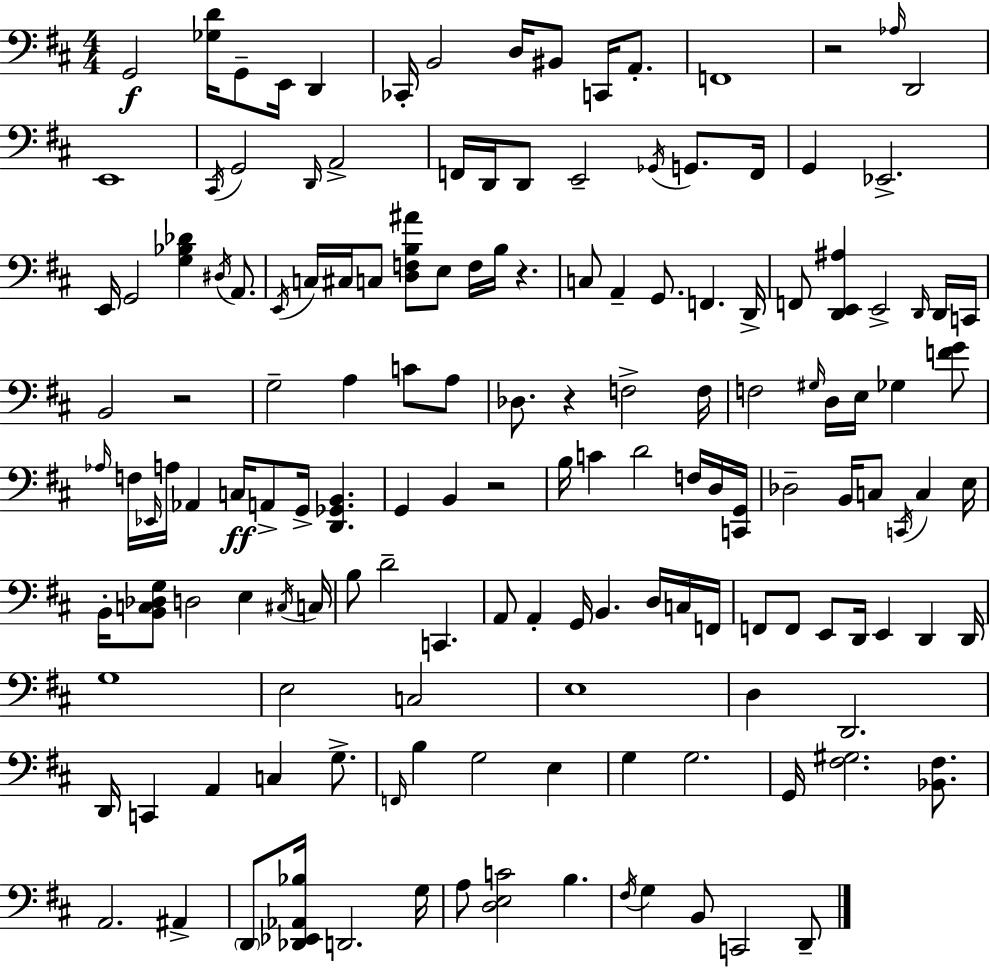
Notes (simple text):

G2/h [Gb3,D4]/s G2/e E2/s D2/q Cb2/s B2/h D3/s B#2/e C2/s A2/e. F2/w R/h {Ab3/s} D2/h E2/w {C#2/s} G2/h {D2/s} A2/h F2/s D2/s D2/e E2/h {Gb2/s} G2/e. F2/s G2/q Eb2/h. E2/s G2/h [G3,Bb3,Db4]/q {D#3/s} A2/e. {E2/s} C3/s C#3/s C3/e [D3,F3,B3,A#4]/e E3/e F3/s B3/s R/q. C3/e A2/q G2/e. F2/q. D2/s F2/e [D2,E2,A#3]/q E2/h {D2/s} D2/s C2/s B2/h R/h G3/h A3/q C4/e A3/e Db3/e. R/q F3/h F3/s F3/h {G#3/s} D3/s E3/s Gb3/q [F4,G4]/e {Ab3/s} F3/s {Eb2/s} A3/s Ab2/q C3/s A2/e G2/s [D2,Gb2,B2]/q. G2/q B2/q R/h B3/s C4/q D4/h F3/s D3/s [C2,G2]/s Db3/h B2/s C3/e {C2/s} C3/q E3/s B2/s [B2,C3,Db3,G3]/e D3/h E3/q {C#3/s} C3/s B3/e D4/h C2/q. A2/e A2/q G2/s B2/q. D3/s C3/s F2/s F2/e F2/e E2/e D2/s E2/q D2/q D2/s G3/w E3/h C3/h E3/w D3/q D2/h. D2/s C2/q A2/q C3/q G3/e. {F2/s} B3/q G3/h E3/q G3/q G3/h. G2/s [F#3,G#3]/h. [Bb2,F#3]/e. A2/h. A#2/q D2/e [Db2,Eb2,Ab2,Bb3]/s D2/h. G3/s A3/e [D3,E3,C4]/h B3/q. {F#3/s} G3/q B2/e C2/h D2/e